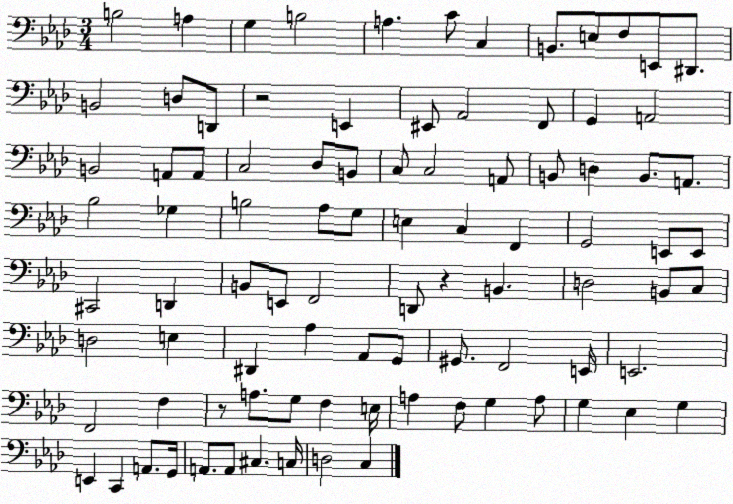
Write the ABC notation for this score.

X:1
T:
M:3/4
L:1/8
K:Ab clef=bass
=B,4 =A,2 | G,2 =B,4 | =A,3 C C,2 | =B,,3/2 =E, F, =E,, ^D,,3/2 |
=B,,4 =D, =D,, | z4 =E,,2 | ^E,, A,,4 F,, | G,,2 =A,,4 |
=B,,4 =A,, =A,, | C,4 D, =B,, | C, C,4 =A,, | =B,, =D,2 =B,,3/2 =A,,3/2 |
B,4 _G,2 | =B,4 A, G, | =E,2 C,2 F,,2 | G,,4 =E,, =E,, |
^C,,4 =D,,2 | =B,, =E,, F,,4 | =D,, z2 =B,,3 | =D,4 =B,, C, |
=D,4 =E,2 | ^D,,2 A,2 A,, G,, | ^G,,3/2 F,,4 =E,,/2 | =E,,6 |
F,,4 F,2 | z =A,3/2 G, F,2 =E,/2 | =A,2 F, G,2 =A, | G,2 E,2 G,2 |
=E,,2 C,,2 =A,,3/2 G,,/2 | =A,,3/2 =A,, ^C,3 =C,/2 | =D,4 C,2 |]